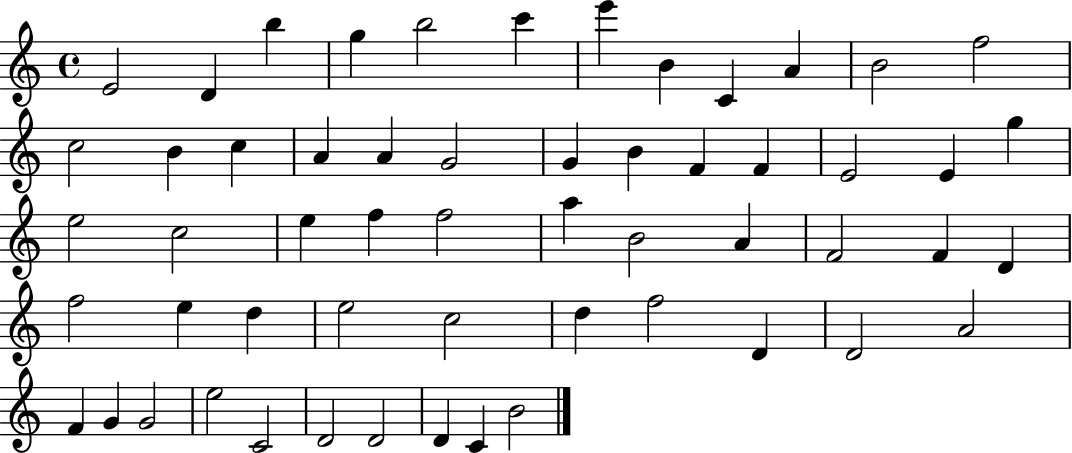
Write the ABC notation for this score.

X:1
T:
M:C
L:1/8
K:C
E4 D2 b2 | g2 b4 c'2 | e'2 B2 C2 A2 | B4 f4 |
c4 B2 c2 | A2 A2 G4 | G2 B2 F2 F2 | E4 E2 g2 |
e4 c4 | e2 f2 f4 | a2 B4 A2 | F4 F2 D2 |
f4 e2 d2 | e4 c4 | d2 f4 D2 | D4 A4 |
F2 G2 G4 | e4 C4 | D4 D4 | D2 C2 B4 |]